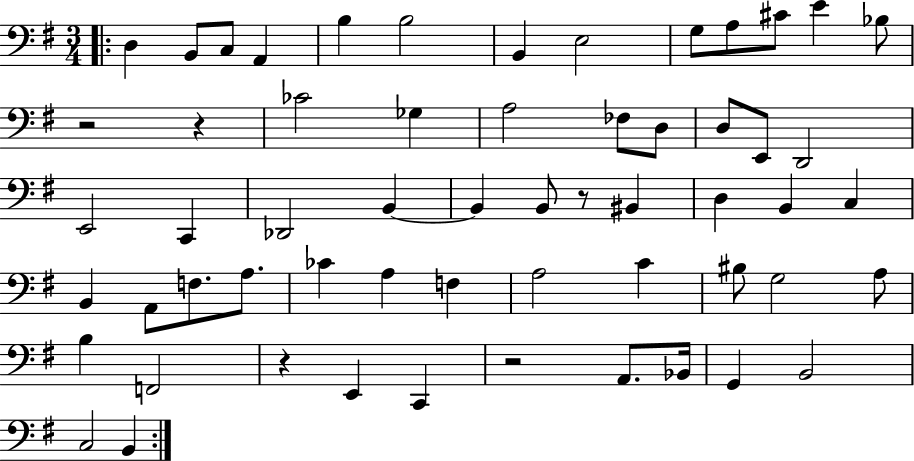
{
  \clef bass
  \numericTimeSignature
  \time 3/4
  \key g \major
  \repeat volta 2 { \bar ".|:" d4 b,8 c8 a,4 | b4 b2 | b,4 e2 | g8 a8 cis'8 e'4 bes8 | \break r2 r4 | ces'2 ges4 | a2 fes8 d8 | d8 e,8 d,2 | \break e,2 c,4 | des,2 b,4~ | b,4 b,8 r8 bis,4 | d4 b,4 c4 | \break b,4 a,8 f8. a8. | ces'4 a4 f4 | a2 c'4 | bis8 g2 a8 | \break b4 f,2 | r4 e,4 c,4 | r2 a,8. bes,16 | g,4 b,2 | \break c2 b,4 | }
}